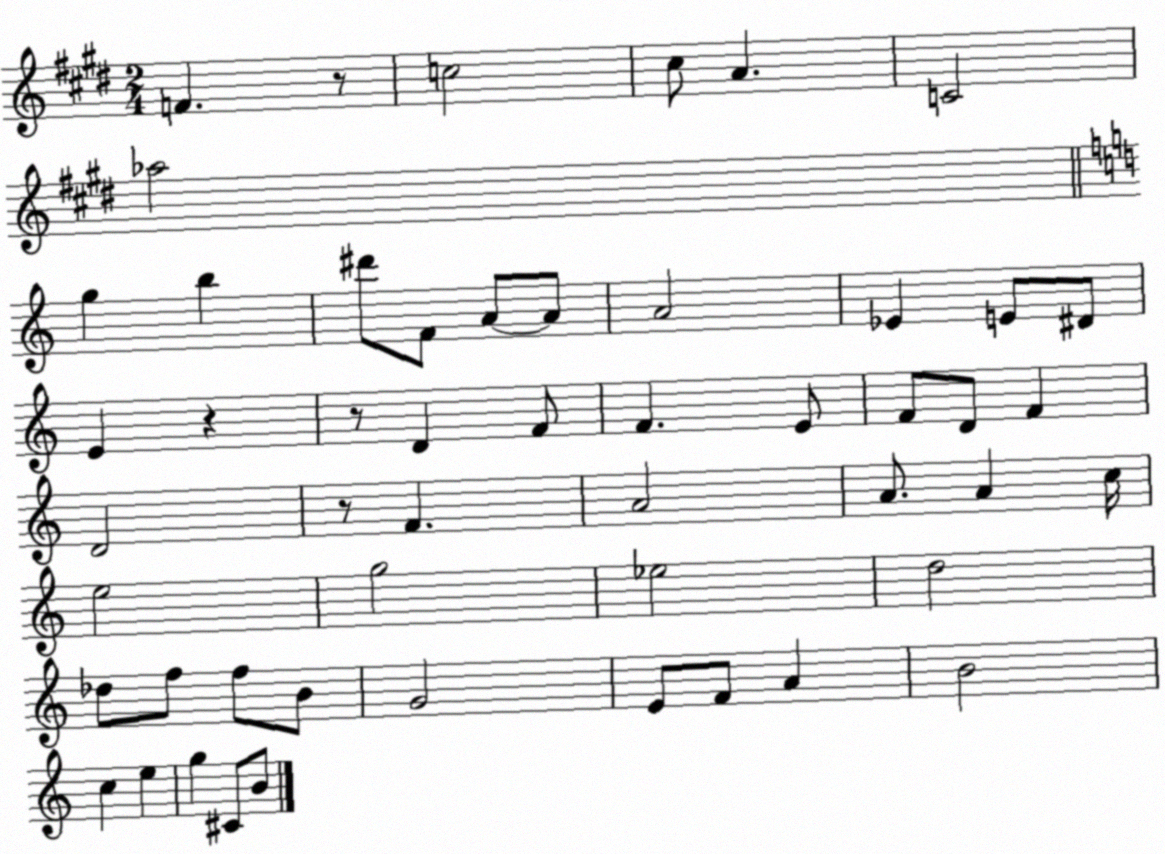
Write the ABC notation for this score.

X:1
T:
M:2/4
L:1/8
K:E
=F3 z | =c4 | c A3 | =C4 |
_a4 ||
K:Am
g2 b2 | ^d' F A- A | A4 | _E2 =E ^D |
E2 z2 | z D2 F | F3 E | F D F2 |
D4 | z F3 | A4 | A3/2 A2 c/2 |
e4 | g4 | _e4 | d4 |
_d f f B | G4 | E F A2 | B4 |
c2 e2 | g2 ^C B |]